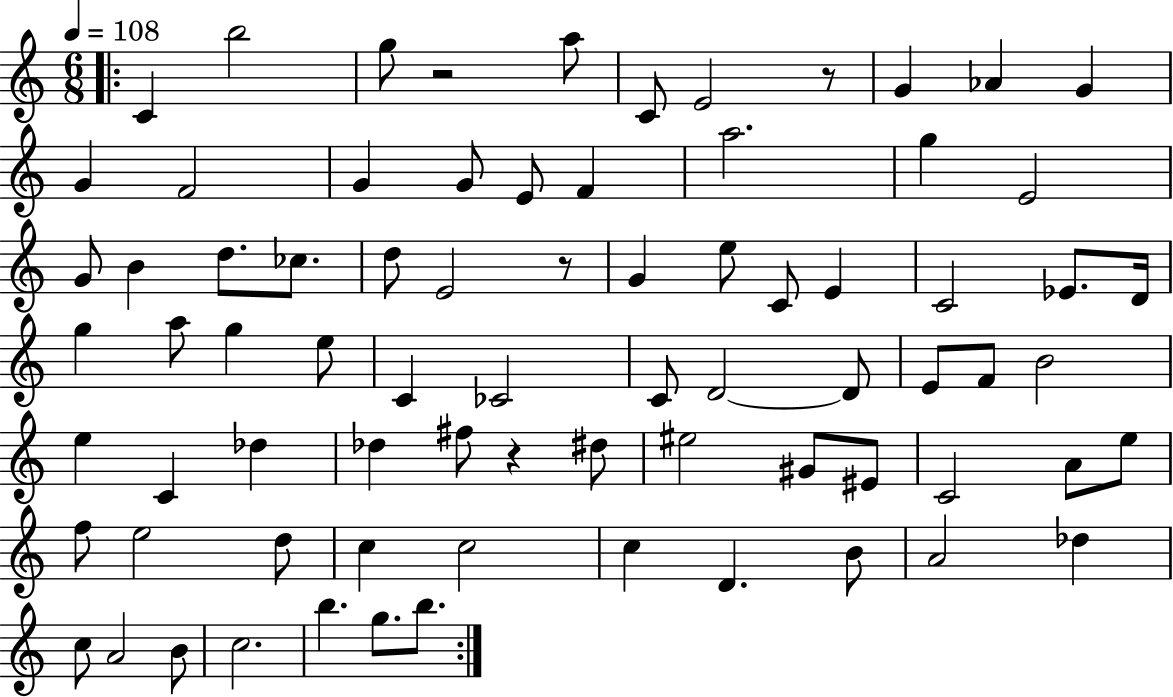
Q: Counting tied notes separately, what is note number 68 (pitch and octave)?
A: B4